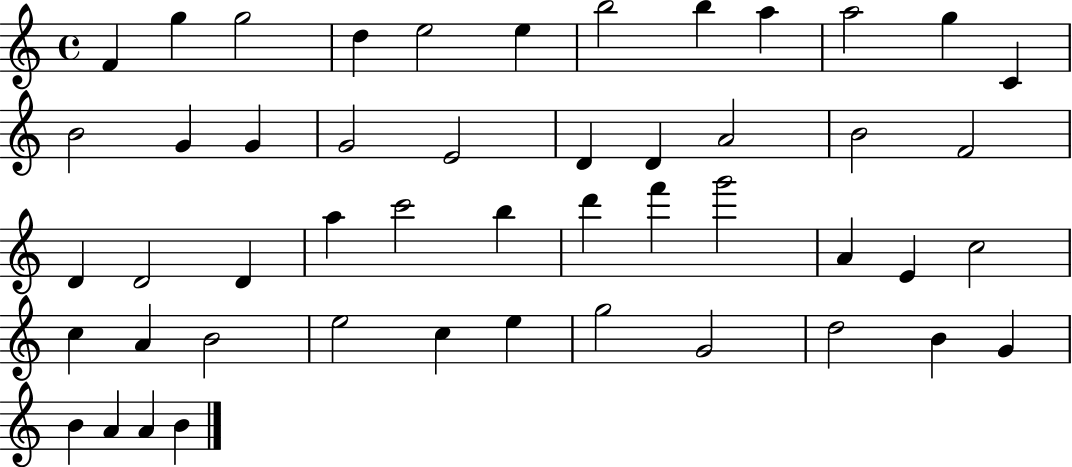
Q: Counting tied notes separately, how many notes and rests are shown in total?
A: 49